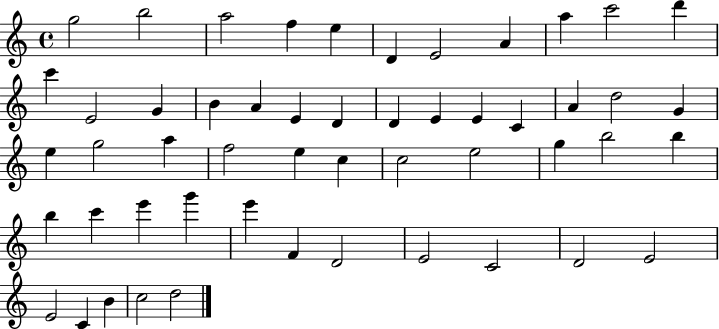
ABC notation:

X:1
T:
M:C
L:1/8
K:C
g4 b4 | a4 f2 e2 | D2 E4 A2 | a2 c'4 d'2 |
c'2 E4 G2 | B2 A2 E2 D2 | D2 E2 E2 C2 | A2 d4 G2 |
e2 g4 a2 | f4 e2 c2 | c4 e4 | g2 b4 b2 |
b2 c'2 e'2 g'2 | e'2 F2 D4 | E4 C4 | D4 E4 |
E4 C2 B2 | c4 d4 |]